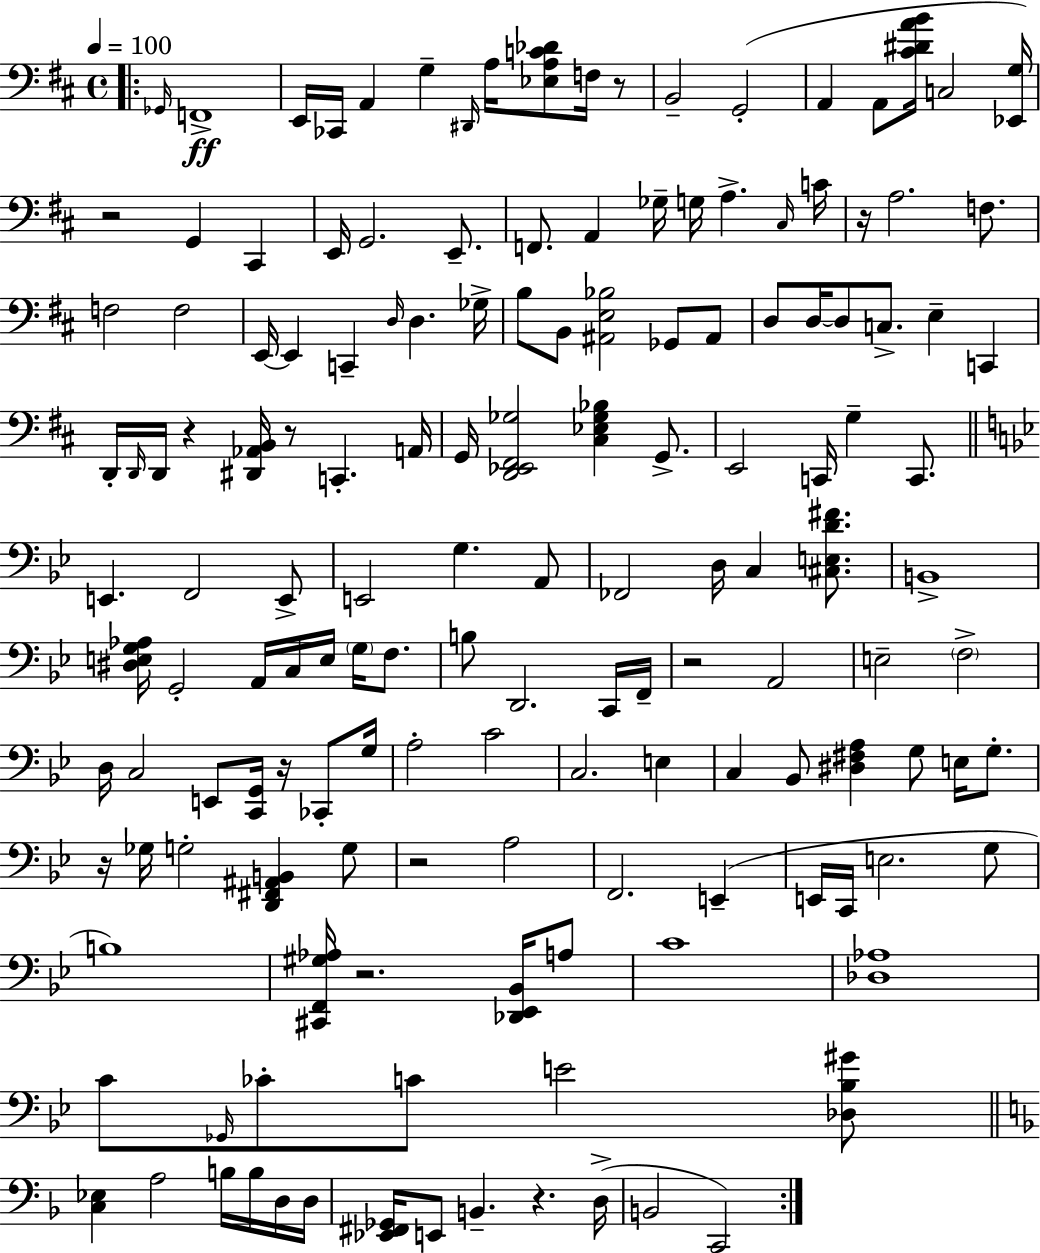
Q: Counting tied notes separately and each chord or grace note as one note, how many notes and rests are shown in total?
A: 151